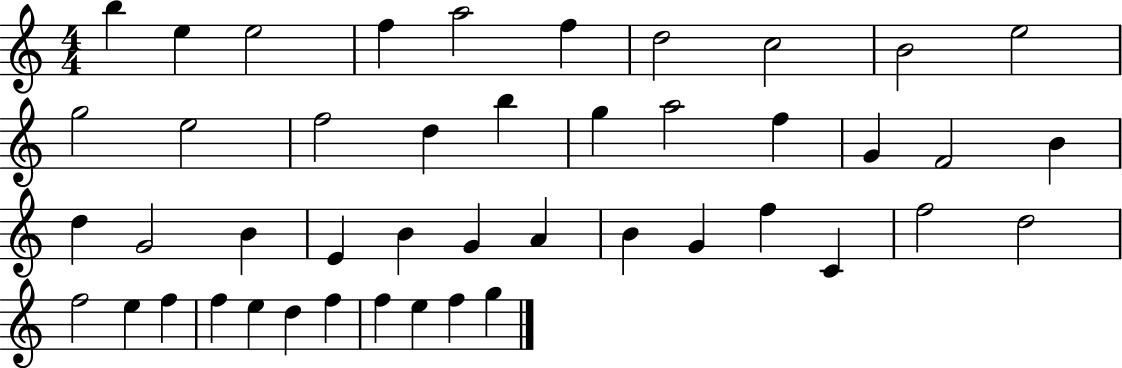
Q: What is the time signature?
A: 4/4